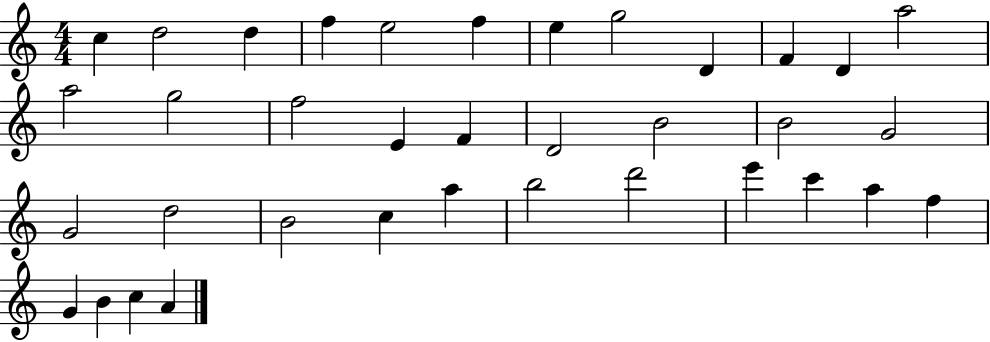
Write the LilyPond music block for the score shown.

{
  \clef treble
  \numericTimeSignature
  \time 4/4
  \key c \major
  c''4 d''2 d''4 | f''4 e''2 f''4 | e''4 g''2 d'4 | f'4 d'4 a''2 | \break a''2 g''2 | f''2 e'4 f'4 | d'2 b'2 | b'2 g'2 | \break g'2 d''2 | b'2 c''4 a''4 | b''2 d'''2 | e'''4 c'''4 a''4 f''4 | \break g'4 b'4 c''4 a'4 | \bar "|."
}